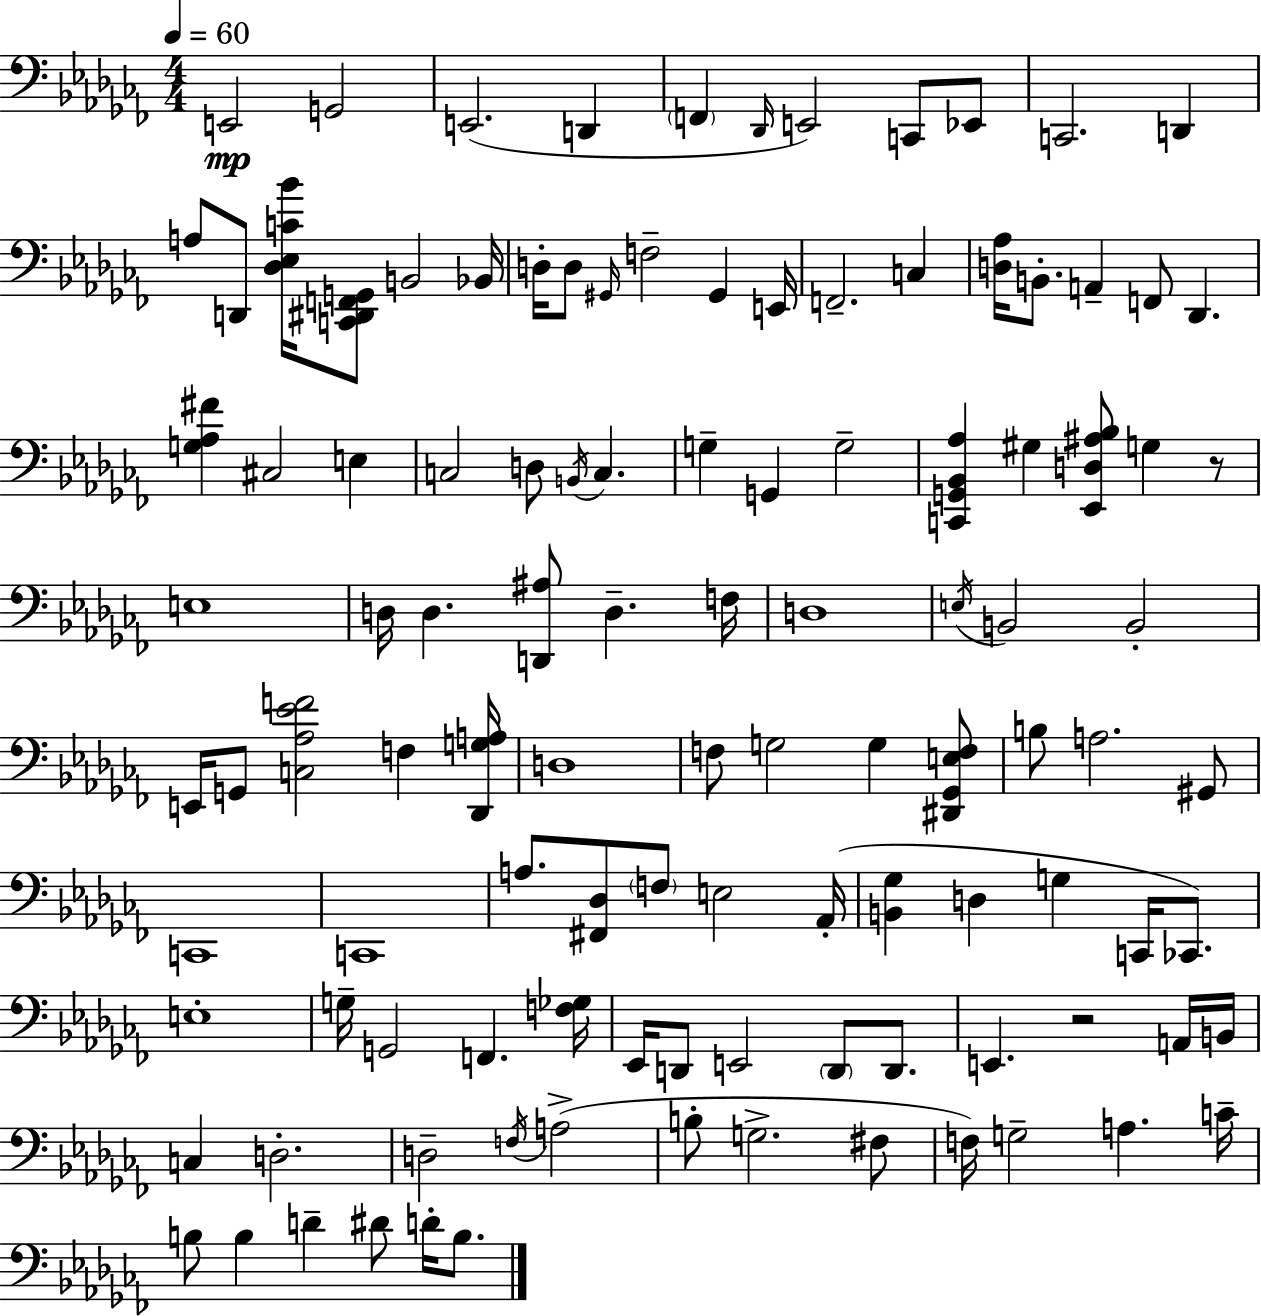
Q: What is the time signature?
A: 4/4